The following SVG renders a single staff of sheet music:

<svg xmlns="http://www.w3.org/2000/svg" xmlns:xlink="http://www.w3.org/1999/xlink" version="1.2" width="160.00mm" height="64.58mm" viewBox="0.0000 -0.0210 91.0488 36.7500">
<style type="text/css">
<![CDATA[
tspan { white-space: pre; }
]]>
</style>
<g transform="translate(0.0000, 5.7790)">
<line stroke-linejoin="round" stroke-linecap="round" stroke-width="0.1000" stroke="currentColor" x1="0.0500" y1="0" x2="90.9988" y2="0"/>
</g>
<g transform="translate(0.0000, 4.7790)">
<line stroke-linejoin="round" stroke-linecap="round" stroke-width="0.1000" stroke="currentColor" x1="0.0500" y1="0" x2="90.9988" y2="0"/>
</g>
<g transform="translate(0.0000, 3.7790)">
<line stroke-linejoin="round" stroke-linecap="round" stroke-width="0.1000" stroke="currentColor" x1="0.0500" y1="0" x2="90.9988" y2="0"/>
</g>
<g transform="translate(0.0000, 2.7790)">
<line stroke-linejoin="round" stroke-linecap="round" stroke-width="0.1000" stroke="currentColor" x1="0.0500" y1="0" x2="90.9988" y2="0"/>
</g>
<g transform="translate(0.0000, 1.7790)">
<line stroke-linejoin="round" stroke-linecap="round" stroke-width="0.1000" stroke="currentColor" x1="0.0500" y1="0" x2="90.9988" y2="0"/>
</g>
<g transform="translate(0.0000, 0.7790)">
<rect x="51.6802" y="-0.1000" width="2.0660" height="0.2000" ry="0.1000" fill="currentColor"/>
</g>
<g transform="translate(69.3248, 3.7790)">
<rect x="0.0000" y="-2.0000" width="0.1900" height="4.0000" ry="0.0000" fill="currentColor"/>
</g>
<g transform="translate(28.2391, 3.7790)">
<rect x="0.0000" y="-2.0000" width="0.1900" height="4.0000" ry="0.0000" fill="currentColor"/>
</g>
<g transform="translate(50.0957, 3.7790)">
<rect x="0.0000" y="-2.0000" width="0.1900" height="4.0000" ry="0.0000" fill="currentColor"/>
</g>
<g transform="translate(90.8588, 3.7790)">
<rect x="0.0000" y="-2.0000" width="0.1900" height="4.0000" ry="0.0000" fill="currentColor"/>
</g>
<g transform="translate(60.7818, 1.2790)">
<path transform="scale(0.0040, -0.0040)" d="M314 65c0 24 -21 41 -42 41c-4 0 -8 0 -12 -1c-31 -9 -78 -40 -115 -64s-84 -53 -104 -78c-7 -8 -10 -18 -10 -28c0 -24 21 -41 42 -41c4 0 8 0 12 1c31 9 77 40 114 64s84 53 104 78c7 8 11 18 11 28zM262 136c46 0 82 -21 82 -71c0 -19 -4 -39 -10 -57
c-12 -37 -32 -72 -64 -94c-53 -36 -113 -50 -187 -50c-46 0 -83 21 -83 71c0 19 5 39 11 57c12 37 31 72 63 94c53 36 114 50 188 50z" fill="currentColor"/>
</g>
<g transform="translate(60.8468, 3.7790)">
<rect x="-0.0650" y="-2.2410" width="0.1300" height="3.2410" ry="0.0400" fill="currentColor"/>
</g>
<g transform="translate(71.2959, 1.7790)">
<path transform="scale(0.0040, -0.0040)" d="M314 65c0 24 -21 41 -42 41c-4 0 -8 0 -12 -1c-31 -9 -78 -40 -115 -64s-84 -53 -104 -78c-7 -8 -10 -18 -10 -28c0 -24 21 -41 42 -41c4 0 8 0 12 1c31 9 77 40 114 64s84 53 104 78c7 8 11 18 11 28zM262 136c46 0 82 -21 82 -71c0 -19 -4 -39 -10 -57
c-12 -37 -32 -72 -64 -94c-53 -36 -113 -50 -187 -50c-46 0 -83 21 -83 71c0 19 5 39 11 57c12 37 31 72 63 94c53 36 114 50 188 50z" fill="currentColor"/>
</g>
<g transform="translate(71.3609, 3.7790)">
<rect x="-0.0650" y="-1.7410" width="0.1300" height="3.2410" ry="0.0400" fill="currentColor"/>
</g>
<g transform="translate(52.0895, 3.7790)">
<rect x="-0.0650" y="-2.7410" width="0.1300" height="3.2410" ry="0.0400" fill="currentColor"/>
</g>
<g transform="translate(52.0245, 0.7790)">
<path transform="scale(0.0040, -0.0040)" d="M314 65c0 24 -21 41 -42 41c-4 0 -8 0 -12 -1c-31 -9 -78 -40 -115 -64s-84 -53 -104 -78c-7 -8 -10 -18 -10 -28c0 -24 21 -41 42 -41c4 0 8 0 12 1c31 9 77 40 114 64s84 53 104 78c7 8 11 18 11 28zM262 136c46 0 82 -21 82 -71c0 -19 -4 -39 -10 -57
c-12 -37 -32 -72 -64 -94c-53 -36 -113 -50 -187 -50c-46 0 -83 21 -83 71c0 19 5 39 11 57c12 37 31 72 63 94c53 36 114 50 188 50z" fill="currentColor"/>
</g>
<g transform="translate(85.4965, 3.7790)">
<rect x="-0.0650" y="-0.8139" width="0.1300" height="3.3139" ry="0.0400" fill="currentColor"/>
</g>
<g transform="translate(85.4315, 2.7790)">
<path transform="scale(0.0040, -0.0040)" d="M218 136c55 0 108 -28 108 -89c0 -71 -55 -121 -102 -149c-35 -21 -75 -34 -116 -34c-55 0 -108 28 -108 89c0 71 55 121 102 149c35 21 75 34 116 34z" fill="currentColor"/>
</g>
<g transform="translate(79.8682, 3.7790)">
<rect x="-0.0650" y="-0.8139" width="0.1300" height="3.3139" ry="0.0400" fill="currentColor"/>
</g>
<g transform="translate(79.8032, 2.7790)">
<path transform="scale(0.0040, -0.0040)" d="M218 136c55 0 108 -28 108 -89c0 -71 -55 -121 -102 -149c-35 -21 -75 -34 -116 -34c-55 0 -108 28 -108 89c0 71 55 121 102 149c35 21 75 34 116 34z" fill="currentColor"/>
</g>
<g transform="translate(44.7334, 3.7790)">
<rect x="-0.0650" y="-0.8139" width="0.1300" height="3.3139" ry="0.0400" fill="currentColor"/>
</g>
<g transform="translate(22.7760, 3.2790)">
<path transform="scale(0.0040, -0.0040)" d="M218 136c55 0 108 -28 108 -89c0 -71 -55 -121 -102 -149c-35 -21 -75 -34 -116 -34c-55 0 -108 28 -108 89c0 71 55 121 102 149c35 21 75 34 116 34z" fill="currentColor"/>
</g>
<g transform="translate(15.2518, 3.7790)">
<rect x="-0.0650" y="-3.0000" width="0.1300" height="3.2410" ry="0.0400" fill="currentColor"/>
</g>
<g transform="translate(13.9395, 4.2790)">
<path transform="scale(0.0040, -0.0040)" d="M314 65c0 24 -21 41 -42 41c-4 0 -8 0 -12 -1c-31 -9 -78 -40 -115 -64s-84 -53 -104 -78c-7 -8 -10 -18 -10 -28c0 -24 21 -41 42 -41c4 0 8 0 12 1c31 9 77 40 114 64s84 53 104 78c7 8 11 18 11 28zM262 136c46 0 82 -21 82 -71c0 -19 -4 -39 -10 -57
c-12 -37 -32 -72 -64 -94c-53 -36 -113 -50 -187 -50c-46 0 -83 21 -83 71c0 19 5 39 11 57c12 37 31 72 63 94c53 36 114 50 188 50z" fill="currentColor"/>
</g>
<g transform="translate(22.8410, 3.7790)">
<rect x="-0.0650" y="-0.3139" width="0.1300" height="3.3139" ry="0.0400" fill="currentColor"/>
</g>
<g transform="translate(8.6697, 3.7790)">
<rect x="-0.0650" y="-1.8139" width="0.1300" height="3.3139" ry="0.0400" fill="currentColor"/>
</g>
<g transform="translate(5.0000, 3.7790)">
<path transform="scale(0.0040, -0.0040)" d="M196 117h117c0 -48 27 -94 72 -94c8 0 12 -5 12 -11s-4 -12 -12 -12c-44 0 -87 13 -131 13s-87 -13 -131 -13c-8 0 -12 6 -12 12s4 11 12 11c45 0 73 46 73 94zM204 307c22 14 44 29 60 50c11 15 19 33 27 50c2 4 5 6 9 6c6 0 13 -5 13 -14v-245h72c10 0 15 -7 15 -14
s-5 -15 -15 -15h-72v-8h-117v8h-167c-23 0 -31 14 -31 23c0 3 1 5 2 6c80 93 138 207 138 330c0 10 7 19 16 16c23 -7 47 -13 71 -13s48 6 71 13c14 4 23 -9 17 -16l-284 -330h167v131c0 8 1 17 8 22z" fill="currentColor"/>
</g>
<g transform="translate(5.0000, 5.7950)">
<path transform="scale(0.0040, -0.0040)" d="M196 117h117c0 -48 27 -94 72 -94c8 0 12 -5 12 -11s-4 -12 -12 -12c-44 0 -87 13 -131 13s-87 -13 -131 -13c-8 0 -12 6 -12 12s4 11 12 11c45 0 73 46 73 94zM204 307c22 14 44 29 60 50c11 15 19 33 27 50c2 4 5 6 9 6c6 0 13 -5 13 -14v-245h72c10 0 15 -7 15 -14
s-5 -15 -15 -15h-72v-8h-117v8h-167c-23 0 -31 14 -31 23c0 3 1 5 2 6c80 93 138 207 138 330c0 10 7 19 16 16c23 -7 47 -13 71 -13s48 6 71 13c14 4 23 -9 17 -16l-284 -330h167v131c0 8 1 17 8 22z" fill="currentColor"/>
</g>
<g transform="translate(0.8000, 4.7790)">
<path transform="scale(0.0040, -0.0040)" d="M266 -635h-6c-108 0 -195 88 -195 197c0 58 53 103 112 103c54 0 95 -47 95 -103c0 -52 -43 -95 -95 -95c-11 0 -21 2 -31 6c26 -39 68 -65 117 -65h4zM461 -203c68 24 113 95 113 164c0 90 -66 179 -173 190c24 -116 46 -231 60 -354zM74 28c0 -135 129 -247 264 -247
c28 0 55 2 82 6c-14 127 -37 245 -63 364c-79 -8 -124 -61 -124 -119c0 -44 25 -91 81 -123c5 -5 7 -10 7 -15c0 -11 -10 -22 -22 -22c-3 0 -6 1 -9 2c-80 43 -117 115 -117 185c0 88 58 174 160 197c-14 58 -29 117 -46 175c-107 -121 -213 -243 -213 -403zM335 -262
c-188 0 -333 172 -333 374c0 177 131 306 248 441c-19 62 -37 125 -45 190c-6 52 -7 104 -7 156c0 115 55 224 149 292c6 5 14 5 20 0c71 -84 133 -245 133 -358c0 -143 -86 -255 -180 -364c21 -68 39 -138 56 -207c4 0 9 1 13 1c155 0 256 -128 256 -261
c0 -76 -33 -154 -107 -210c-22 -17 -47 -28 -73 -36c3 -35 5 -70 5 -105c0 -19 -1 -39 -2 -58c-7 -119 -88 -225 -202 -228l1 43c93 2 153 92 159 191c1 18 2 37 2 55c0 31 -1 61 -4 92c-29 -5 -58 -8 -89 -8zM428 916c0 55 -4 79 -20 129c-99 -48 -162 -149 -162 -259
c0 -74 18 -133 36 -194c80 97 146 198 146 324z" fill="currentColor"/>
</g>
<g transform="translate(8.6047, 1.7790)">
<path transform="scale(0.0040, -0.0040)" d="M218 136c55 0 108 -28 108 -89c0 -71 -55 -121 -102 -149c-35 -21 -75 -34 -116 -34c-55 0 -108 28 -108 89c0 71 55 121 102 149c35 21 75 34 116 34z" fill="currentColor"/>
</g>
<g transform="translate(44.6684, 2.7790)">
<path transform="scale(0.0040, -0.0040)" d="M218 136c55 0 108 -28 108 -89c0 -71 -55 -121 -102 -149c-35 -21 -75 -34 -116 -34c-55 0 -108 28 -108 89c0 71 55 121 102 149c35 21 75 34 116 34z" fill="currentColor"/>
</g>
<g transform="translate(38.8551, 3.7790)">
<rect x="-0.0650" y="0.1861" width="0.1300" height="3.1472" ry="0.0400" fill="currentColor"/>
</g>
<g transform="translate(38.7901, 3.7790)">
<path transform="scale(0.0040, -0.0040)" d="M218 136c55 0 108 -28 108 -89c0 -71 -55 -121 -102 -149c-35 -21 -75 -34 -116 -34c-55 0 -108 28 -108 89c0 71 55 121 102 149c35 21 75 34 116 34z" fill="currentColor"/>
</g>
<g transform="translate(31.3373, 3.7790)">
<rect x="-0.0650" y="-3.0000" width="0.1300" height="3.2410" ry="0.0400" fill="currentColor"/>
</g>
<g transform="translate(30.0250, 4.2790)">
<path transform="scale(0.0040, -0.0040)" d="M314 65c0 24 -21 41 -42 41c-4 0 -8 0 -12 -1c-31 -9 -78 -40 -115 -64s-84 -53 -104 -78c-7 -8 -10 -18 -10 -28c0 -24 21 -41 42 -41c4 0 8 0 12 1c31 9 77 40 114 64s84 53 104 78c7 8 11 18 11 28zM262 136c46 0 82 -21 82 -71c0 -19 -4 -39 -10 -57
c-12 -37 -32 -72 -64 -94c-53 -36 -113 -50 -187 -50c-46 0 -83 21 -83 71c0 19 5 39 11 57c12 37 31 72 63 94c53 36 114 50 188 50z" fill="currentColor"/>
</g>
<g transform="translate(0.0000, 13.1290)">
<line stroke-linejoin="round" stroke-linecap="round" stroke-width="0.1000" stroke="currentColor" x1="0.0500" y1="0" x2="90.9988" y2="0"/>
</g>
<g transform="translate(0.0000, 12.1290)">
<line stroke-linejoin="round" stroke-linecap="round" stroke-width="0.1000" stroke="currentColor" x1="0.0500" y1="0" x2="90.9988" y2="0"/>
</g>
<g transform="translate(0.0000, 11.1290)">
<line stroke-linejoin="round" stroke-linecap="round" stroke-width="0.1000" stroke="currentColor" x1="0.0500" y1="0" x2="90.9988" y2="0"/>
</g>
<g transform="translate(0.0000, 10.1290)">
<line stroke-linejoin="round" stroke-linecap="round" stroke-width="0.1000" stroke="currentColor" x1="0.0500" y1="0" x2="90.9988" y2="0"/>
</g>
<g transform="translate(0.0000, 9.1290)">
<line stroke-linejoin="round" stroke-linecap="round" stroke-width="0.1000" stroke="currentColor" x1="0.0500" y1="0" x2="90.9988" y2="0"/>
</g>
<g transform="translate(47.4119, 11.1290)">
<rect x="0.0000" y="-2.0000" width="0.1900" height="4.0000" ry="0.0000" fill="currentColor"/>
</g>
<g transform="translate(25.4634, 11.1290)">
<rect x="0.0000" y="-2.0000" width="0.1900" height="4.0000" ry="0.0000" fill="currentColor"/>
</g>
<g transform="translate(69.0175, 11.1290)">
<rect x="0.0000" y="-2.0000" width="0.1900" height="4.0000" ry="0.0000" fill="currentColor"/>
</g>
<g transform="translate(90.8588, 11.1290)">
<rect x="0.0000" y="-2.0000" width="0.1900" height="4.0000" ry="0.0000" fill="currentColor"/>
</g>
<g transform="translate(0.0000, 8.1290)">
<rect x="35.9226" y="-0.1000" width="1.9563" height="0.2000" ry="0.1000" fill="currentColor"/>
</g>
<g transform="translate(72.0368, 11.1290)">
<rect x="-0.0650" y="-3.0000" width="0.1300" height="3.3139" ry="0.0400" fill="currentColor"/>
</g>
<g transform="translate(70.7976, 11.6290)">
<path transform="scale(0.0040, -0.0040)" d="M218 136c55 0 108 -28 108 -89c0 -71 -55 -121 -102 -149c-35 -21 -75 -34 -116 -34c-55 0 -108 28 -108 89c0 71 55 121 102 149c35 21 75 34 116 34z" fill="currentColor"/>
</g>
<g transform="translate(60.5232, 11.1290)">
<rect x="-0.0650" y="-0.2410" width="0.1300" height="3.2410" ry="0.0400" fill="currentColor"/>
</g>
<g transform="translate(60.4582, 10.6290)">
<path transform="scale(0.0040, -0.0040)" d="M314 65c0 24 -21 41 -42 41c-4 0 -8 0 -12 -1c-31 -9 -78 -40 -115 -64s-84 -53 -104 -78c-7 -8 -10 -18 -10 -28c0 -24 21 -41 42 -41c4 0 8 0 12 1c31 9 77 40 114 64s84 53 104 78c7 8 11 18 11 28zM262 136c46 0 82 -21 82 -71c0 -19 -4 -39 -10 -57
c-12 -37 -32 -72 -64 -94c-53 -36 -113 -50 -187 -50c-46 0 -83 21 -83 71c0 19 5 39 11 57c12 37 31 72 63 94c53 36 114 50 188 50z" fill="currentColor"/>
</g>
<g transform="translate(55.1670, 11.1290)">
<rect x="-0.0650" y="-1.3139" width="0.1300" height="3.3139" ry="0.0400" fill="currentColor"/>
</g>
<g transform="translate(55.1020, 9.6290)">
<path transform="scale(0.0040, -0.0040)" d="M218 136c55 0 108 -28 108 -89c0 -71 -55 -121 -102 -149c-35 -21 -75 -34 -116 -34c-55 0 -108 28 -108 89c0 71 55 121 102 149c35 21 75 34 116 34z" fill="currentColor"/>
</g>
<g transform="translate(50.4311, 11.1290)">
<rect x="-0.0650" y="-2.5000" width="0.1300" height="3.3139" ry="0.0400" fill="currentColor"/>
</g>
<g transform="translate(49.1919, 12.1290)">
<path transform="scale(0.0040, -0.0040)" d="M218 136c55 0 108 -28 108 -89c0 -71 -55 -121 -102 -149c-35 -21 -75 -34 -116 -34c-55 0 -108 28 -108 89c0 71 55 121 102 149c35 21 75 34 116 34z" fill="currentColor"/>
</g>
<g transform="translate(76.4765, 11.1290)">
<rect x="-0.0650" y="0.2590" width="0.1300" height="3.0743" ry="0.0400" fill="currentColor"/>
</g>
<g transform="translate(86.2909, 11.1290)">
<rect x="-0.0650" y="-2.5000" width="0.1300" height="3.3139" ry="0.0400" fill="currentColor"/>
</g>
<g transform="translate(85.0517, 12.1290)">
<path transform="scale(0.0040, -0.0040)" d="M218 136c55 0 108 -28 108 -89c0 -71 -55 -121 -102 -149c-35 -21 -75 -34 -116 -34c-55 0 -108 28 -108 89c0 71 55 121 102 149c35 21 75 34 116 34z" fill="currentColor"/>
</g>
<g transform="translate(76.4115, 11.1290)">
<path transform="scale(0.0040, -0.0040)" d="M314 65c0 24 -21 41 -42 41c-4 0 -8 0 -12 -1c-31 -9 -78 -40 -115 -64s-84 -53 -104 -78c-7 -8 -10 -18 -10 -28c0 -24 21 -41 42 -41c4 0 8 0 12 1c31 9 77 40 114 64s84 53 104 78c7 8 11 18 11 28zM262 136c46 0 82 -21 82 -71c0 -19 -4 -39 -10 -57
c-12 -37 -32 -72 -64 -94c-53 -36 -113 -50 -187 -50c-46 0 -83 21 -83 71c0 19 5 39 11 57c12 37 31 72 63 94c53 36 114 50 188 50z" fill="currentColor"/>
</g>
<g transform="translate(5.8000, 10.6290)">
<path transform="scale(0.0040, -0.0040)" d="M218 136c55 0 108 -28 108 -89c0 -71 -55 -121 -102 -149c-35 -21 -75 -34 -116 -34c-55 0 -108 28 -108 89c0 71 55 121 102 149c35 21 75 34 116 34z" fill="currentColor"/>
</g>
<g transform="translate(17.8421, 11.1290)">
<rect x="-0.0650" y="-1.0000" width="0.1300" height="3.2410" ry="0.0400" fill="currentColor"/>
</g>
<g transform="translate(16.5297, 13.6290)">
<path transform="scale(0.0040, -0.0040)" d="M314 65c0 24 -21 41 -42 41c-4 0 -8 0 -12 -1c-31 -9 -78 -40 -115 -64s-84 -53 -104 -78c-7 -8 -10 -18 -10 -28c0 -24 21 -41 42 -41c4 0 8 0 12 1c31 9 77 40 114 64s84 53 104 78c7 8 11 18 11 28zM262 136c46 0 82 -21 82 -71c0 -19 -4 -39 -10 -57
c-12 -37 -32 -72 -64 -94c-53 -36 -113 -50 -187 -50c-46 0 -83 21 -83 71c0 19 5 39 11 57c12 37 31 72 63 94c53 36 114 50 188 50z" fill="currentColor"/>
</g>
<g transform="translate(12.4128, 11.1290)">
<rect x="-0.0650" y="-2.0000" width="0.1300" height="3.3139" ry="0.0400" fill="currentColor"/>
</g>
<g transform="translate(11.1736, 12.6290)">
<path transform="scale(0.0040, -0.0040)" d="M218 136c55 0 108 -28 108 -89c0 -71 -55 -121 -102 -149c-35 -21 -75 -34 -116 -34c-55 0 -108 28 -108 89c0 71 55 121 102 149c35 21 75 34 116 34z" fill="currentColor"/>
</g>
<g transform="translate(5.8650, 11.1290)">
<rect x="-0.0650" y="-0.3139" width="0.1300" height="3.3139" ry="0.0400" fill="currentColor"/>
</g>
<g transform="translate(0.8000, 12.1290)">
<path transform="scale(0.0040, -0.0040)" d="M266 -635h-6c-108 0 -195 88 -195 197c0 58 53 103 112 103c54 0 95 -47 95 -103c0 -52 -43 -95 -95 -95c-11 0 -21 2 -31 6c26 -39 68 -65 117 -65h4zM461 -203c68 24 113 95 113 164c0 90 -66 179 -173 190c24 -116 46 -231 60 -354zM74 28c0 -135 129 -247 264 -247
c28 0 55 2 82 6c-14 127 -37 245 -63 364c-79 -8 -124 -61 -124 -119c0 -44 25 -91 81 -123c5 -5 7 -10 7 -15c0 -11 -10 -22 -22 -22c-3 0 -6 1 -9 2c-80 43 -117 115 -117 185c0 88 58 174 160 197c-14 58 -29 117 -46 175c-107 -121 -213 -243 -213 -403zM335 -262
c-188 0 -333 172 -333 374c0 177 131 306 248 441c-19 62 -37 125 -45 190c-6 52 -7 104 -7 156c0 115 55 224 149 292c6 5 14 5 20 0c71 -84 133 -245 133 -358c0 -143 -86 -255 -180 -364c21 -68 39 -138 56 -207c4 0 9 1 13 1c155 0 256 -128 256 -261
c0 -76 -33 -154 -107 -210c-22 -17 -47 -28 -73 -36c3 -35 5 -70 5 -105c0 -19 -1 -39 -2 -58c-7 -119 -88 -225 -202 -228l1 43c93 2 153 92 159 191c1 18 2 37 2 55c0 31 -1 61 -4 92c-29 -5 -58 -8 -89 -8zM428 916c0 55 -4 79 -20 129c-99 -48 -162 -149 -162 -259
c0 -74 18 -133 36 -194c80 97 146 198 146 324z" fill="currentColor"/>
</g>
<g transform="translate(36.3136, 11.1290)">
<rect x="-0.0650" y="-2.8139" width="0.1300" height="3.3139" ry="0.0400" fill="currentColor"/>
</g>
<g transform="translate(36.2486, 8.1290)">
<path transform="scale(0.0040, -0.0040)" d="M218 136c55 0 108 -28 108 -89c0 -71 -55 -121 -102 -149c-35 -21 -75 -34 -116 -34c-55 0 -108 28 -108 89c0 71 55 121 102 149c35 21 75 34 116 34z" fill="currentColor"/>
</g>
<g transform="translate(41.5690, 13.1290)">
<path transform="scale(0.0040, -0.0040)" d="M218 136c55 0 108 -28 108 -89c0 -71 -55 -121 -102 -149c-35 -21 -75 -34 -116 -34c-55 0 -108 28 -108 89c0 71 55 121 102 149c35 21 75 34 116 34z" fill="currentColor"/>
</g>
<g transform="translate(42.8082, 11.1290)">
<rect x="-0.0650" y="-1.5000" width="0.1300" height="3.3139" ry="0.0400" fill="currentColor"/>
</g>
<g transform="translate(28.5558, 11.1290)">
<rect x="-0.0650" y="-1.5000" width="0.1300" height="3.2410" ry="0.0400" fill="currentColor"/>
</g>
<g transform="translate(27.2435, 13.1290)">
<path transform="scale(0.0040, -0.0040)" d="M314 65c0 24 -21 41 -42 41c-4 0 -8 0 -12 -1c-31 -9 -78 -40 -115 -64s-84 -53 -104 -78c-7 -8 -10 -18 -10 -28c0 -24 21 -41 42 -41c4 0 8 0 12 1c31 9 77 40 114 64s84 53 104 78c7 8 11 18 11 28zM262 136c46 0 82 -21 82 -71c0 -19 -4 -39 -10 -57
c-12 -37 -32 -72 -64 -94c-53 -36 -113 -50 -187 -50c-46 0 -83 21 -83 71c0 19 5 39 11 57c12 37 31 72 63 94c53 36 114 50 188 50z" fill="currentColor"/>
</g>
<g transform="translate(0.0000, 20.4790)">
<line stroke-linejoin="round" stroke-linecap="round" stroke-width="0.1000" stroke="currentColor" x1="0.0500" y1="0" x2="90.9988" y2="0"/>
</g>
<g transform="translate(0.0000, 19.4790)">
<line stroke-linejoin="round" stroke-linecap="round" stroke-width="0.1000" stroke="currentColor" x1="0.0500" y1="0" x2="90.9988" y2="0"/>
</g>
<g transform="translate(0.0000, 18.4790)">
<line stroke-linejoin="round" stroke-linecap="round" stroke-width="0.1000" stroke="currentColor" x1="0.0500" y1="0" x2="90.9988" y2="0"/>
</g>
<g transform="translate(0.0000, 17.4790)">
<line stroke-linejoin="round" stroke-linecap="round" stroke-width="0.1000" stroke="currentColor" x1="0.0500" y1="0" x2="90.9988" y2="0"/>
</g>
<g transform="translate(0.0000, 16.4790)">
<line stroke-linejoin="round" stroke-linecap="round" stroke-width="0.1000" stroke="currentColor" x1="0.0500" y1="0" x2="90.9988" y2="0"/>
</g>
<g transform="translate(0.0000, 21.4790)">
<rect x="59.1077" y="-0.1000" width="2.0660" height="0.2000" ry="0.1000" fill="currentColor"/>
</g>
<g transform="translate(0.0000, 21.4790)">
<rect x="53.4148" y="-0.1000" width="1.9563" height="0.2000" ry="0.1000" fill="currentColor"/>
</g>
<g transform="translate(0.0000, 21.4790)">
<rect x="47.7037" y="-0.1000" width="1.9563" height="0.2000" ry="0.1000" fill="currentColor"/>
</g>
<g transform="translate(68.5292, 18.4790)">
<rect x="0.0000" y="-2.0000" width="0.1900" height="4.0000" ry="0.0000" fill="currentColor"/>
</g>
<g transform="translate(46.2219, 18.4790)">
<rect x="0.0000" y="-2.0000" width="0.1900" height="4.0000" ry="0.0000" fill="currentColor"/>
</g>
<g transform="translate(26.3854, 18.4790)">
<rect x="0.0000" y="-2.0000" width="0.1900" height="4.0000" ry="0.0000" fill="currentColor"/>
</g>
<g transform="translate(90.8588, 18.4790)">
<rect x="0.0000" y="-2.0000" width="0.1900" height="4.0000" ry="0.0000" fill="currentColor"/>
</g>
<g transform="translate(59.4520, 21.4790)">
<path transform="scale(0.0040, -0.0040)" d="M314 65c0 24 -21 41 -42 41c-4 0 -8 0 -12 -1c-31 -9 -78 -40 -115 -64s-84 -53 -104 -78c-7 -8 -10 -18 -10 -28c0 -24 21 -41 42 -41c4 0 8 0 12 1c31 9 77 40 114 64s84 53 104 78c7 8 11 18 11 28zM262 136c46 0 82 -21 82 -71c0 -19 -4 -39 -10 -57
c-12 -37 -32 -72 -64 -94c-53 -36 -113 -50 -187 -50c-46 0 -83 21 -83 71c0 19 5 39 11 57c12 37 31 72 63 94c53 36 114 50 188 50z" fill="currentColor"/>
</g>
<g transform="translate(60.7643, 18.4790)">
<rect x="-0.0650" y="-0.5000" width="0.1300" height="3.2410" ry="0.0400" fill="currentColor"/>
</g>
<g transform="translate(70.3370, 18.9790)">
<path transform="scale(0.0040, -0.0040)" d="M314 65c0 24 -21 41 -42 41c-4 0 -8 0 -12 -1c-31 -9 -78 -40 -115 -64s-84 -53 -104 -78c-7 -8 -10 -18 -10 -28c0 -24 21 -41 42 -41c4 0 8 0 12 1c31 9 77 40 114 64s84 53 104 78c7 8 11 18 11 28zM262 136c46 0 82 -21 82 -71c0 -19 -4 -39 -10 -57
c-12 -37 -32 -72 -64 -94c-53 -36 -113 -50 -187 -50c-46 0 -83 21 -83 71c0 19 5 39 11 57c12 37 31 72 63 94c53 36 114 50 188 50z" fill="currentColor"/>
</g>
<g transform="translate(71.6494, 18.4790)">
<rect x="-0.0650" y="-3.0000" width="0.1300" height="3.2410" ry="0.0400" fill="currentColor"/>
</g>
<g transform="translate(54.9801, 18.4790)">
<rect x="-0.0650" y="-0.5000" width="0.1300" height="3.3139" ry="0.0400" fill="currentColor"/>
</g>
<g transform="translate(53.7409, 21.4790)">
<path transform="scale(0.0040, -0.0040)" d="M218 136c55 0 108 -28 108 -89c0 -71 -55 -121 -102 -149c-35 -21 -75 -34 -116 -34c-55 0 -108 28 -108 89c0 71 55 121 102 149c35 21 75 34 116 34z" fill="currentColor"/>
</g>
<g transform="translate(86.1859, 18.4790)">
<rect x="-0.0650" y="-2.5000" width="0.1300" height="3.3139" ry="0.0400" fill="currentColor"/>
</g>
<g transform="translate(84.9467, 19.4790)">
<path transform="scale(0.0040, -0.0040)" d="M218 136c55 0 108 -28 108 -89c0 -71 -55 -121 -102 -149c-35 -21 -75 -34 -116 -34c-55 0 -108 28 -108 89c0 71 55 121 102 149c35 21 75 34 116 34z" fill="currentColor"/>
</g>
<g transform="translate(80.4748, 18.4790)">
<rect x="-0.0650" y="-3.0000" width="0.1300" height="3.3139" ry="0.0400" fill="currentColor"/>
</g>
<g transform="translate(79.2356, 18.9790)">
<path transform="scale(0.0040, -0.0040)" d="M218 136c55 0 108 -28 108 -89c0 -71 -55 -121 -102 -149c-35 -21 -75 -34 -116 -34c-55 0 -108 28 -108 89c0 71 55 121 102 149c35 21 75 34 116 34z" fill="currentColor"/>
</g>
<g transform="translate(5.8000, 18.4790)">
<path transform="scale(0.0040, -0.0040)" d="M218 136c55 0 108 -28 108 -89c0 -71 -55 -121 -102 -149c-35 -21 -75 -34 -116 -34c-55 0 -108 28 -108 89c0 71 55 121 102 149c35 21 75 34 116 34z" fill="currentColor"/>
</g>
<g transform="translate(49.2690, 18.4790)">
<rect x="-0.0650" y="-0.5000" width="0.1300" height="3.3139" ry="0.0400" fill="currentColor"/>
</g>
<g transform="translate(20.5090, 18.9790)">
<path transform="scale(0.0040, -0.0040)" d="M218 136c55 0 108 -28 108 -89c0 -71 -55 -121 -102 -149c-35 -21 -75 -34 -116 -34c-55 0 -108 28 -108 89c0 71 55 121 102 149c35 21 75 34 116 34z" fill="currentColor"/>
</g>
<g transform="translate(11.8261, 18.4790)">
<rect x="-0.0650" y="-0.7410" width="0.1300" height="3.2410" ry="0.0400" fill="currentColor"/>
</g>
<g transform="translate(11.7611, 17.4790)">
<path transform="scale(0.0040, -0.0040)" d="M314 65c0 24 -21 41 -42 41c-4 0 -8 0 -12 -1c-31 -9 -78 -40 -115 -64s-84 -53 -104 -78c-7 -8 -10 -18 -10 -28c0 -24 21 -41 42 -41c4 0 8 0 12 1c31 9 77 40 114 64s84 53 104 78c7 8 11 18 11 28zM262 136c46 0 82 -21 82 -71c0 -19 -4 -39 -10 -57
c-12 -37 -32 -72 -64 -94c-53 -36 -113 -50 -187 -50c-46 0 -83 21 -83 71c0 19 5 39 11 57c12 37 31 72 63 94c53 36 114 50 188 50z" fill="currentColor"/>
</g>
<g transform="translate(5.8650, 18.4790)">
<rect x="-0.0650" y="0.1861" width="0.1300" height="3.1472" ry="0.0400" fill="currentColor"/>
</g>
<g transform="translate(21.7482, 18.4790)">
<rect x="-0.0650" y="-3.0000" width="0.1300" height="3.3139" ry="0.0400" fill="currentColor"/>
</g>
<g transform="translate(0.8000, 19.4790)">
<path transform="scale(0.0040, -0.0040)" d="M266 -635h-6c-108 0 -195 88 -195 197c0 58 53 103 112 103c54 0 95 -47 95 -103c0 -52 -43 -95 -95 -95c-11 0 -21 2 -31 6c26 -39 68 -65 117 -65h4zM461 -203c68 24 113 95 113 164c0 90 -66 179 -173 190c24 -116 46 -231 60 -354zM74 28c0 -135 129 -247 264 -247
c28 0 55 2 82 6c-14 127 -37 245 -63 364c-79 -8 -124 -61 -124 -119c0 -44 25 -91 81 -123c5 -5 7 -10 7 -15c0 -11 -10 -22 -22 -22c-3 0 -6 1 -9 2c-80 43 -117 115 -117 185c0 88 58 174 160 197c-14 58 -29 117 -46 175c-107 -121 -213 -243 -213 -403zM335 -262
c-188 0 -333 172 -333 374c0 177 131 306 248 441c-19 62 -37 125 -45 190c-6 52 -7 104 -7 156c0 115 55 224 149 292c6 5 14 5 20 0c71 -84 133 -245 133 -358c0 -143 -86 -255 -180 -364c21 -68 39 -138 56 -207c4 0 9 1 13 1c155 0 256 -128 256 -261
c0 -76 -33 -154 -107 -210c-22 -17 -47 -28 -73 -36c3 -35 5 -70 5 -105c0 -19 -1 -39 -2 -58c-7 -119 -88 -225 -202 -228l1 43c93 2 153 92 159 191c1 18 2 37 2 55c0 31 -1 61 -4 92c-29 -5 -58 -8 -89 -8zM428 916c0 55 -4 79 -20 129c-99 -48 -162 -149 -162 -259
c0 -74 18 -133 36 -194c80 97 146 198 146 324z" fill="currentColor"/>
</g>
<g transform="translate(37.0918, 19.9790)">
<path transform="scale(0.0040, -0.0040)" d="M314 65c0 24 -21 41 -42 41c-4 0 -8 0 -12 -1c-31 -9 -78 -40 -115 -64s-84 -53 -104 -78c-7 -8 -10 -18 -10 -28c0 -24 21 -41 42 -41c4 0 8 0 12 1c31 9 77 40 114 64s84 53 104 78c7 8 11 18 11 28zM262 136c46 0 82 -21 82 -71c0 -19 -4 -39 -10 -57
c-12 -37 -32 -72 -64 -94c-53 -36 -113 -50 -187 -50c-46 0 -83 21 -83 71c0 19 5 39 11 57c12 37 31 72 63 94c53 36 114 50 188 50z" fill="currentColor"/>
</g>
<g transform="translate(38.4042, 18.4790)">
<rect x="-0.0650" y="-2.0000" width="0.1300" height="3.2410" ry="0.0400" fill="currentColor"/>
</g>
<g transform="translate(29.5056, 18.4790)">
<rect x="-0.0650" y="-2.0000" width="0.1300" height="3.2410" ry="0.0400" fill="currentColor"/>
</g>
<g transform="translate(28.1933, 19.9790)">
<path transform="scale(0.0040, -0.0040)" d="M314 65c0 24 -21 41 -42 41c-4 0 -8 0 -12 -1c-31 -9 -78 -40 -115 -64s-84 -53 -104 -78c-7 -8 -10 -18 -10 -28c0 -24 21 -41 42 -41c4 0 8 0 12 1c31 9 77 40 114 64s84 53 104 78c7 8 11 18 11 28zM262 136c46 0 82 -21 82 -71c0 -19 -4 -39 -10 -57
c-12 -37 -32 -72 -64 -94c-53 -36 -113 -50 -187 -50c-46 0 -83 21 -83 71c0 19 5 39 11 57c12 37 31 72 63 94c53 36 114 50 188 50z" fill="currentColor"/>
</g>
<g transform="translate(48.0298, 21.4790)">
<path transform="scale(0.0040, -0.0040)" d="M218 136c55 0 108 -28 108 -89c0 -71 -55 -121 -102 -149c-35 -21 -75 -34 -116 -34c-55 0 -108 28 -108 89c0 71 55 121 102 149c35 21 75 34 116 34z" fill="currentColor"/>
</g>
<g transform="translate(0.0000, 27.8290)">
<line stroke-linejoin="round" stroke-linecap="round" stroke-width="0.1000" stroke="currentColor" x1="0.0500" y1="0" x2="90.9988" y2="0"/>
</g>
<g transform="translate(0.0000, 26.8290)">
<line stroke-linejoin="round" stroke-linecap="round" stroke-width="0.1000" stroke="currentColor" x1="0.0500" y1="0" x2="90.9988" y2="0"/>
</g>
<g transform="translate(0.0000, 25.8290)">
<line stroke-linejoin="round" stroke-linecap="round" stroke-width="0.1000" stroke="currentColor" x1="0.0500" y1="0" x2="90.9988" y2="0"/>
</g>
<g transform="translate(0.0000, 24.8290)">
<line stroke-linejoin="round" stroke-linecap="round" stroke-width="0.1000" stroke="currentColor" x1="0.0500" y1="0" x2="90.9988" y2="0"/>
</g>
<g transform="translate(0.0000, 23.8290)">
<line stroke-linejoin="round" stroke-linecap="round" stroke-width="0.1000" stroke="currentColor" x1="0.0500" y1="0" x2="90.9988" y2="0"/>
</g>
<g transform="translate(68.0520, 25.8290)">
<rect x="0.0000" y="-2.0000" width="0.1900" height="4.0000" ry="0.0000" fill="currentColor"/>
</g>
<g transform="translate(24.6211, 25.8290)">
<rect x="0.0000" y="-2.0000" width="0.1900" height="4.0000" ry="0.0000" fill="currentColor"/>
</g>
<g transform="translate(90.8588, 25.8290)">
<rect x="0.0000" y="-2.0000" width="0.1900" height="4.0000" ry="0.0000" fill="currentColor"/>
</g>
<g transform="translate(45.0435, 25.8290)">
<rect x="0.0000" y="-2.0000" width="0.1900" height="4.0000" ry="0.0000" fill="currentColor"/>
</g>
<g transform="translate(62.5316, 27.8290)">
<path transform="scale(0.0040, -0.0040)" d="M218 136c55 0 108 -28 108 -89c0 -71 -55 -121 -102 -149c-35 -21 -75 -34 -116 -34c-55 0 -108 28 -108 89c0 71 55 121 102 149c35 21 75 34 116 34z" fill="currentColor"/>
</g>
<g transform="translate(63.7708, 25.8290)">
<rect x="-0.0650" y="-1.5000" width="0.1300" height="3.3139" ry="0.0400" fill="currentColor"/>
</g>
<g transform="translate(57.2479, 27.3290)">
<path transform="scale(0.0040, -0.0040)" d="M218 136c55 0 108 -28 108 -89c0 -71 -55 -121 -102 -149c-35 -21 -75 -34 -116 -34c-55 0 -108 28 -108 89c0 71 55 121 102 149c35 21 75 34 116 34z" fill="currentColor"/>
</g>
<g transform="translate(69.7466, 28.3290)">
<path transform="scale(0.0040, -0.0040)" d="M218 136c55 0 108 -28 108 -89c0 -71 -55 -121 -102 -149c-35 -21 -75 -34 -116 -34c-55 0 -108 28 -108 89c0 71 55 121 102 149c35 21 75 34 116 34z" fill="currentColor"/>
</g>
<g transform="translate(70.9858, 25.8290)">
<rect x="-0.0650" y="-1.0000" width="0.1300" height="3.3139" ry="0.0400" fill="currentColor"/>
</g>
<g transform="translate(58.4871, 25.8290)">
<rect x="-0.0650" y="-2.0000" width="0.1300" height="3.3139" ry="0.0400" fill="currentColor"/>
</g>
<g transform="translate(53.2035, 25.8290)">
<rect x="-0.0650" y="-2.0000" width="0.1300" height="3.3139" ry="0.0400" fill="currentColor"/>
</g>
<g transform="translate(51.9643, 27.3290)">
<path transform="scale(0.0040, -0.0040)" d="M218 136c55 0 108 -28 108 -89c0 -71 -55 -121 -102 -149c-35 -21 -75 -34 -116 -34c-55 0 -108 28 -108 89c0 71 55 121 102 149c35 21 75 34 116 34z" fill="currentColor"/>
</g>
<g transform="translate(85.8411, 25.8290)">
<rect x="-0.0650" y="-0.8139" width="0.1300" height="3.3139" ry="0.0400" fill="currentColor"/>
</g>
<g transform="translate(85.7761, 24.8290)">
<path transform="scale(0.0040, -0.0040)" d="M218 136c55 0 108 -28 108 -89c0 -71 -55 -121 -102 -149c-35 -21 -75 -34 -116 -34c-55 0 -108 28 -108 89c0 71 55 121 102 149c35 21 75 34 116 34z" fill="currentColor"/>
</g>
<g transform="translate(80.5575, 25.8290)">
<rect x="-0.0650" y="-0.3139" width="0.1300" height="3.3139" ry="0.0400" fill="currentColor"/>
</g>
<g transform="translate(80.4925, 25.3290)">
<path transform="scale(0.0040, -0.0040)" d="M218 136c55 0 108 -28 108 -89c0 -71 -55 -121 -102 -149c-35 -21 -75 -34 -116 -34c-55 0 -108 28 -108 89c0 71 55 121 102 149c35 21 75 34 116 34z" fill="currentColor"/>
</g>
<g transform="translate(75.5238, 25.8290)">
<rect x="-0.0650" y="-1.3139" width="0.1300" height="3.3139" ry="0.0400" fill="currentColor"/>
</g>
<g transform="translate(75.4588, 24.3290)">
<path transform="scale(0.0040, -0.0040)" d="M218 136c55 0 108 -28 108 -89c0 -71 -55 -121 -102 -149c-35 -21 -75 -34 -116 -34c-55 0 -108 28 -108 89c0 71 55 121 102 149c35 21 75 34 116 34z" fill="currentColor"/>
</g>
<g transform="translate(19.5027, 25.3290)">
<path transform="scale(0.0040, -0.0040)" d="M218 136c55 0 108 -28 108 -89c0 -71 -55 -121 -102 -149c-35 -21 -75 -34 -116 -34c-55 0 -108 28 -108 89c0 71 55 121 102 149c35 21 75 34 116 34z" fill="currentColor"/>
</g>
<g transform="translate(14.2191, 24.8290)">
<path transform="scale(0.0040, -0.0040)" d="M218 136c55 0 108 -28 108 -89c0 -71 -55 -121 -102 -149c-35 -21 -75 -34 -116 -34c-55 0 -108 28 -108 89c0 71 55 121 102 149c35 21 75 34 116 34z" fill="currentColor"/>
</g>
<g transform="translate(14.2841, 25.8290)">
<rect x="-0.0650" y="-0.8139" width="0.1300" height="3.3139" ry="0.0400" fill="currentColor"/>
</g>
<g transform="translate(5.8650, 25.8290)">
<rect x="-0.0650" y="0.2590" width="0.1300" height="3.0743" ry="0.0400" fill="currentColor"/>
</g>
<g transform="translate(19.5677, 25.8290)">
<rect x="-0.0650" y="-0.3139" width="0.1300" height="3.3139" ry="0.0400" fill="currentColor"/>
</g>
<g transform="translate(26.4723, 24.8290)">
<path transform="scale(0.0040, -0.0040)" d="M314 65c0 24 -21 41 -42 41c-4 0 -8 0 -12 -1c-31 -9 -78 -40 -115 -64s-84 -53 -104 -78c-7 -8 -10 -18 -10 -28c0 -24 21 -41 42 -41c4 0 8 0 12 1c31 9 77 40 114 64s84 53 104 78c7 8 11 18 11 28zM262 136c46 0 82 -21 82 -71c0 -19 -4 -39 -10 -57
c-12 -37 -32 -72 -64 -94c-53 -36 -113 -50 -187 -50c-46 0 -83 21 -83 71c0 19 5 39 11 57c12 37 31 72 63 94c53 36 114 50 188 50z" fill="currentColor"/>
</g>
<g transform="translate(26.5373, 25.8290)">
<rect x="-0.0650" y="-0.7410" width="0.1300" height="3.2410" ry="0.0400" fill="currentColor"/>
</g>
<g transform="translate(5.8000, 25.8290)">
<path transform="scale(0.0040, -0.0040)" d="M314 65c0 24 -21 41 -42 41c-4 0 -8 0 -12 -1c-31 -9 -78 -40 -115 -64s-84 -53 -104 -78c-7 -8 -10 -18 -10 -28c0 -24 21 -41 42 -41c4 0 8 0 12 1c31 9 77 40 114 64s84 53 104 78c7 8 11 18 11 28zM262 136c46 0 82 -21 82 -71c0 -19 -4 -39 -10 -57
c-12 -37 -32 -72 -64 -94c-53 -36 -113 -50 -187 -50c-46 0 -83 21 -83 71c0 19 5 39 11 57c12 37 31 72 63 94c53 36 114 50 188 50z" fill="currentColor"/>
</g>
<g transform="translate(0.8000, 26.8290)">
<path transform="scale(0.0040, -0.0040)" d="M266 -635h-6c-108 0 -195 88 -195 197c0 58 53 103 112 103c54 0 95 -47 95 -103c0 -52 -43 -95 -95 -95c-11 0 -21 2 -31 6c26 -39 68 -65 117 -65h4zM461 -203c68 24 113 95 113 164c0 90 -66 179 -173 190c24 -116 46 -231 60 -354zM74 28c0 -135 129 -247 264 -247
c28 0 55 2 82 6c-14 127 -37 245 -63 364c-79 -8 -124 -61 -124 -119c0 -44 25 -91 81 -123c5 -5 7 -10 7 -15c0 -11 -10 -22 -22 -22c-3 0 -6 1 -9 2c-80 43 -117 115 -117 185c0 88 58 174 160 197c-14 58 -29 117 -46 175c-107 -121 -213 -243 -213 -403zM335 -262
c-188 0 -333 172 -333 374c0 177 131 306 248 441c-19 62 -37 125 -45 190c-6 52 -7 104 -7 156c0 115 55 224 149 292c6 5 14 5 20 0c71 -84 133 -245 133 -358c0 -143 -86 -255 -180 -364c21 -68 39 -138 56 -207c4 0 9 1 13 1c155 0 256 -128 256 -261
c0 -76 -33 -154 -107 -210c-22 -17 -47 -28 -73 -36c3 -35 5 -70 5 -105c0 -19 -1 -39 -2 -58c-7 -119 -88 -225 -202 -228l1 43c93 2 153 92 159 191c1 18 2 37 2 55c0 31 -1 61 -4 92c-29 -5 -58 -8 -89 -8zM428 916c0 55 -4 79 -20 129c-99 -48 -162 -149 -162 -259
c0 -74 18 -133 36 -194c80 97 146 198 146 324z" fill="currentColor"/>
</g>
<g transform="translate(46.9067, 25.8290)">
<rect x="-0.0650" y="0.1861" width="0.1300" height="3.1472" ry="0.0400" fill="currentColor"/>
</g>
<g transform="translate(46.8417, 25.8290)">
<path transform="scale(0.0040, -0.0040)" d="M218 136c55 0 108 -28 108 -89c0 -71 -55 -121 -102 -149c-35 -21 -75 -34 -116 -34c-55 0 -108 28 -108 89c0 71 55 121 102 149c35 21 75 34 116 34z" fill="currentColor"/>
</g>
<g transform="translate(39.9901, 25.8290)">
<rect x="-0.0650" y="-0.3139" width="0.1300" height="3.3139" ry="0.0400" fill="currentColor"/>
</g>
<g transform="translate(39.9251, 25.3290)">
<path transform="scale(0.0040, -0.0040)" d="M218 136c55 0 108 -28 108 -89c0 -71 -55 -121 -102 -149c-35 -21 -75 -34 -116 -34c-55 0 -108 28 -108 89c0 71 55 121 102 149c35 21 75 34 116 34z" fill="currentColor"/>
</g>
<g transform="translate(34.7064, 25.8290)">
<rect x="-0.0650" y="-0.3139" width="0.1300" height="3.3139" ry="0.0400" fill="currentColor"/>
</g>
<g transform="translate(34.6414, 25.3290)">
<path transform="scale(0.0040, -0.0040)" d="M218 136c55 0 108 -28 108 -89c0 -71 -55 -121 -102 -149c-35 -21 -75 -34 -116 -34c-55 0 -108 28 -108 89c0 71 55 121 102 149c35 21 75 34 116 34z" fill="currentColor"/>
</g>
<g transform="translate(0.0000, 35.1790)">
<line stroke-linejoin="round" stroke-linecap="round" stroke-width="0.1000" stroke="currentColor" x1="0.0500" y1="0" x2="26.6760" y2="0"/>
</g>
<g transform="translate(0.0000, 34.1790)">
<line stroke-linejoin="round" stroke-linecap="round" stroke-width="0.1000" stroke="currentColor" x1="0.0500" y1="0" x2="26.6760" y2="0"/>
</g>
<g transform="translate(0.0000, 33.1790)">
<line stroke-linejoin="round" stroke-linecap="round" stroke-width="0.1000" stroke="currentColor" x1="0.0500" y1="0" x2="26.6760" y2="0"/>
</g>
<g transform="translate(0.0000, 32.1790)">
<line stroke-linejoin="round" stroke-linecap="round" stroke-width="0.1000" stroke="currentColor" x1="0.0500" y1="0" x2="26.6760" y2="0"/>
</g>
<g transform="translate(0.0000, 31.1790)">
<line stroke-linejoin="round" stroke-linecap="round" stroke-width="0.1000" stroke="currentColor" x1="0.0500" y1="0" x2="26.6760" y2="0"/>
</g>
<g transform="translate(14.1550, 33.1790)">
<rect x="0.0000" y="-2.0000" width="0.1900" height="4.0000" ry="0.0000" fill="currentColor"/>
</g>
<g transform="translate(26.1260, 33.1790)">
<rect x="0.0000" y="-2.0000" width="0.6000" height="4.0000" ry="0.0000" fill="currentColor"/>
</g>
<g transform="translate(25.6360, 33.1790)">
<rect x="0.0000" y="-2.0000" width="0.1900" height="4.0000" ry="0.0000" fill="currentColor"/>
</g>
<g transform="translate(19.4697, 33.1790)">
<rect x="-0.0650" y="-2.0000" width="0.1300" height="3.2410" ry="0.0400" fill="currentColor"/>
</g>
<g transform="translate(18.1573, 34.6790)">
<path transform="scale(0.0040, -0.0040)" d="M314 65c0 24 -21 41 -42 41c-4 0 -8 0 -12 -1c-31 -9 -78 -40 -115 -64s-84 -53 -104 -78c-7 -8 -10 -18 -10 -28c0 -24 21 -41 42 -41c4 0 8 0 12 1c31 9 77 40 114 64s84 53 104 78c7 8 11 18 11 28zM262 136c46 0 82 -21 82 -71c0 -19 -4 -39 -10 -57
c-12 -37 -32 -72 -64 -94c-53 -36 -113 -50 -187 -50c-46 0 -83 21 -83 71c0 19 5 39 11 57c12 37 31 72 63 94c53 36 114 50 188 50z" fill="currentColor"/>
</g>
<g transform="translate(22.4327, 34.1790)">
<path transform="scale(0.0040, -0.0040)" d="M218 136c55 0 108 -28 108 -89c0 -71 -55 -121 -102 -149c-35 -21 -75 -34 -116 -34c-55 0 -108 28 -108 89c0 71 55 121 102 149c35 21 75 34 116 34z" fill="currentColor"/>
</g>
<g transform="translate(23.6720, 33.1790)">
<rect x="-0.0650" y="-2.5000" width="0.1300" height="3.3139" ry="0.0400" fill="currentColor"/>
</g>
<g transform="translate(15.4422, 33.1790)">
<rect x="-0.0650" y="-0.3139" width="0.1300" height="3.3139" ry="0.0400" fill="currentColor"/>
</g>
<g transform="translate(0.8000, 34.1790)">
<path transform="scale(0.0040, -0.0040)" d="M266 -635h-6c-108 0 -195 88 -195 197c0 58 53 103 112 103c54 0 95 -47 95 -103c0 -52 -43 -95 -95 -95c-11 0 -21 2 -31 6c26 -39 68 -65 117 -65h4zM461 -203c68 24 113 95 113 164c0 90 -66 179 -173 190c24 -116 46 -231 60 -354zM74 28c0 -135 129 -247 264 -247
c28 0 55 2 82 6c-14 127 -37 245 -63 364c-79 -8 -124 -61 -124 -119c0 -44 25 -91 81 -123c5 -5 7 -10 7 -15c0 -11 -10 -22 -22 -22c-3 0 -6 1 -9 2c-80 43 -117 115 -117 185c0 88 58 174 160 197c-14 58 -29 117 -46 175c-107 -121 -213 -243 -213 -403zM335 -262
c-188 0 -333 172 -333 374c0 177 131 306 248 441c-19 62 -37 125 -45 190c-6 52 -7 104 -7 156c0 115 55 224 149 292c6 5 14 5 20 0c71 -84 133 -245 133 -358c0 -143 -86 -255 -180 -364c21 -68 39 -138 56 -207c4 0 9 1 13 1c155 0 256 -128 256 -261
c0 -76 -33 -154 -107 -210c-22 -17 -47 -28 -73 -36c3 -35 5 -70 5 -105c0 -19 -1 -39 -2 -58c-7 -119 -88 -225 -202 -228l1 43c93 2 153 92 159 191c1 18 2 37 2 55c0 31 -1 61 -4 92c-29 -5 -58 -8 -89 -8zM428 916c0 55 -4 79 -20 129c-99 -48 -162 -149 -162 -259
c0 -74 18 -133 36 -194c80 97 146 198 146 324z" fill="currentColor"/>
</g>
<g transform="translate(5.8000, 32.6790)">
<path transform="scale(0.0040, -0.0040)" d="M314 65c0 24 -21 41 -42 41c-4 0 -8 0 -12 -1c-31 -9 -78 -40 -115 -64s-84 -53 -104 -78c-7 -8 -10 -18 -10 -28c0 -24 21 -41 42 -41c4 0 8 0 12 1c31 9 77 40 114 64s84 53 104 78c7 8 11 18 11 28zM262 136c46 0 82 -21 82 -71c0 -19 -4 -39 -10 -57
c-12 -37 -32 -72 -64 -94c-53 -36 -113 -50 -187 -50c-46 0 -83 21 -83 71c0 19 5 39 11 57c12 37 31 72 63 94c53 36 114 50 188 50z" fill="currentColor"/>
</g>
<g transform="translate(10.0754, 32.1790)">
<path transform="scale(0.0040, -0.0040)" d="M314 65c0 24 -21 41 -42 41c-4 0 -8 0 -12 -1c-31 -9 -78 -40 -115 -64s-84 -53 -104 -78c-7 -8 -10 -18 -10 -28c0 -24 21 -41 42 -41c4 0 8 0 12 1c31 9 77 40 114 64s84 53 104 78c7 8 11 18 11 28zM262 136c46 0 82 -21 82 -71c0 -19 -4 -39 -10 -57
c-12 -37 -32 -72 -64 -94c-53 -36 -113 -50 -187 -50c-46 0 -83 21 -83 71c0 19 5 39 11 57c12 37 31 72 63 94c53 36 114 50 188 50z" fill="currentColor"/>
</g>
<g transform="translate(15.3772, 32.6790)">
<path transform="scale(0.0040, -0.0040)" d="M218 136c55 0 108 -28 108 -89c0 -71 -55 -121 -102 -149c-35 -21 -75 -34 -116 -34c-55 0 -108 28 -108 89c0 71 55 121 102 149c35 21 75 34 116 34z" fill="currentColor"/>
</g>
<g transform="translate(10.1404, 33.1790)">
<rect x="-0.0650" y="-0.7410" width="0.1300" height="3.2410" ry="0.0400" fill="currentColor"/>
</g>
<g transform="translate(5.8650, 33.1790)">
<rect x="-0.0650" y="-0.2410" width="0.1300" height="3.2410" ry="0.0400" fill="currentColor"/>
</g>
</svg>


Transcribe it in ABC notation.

X:1
T:
M:4/4
L:1/8
K:C
f2 A4 c2 | A4 B2 d2 | a4 g4 | f4 d2 d2 |
c2 F2 D4 | E4 a2 E2 | G2 e2 c4 | A2 B4 G2 |
B2 d4 A2 | F4 F4 | C2 C2 C4 | A4 A2 G2 |
B4 d2 c2 | d4 c2 c2 | B2 F2 F2 E2 | D2 e2 c2 d2 |
c4 d4 | c2 F4 G2 |]